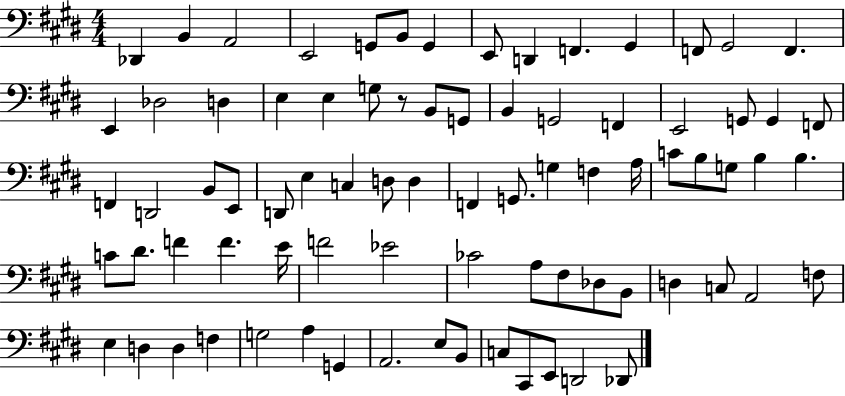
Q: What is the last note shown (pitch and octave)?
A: Db2